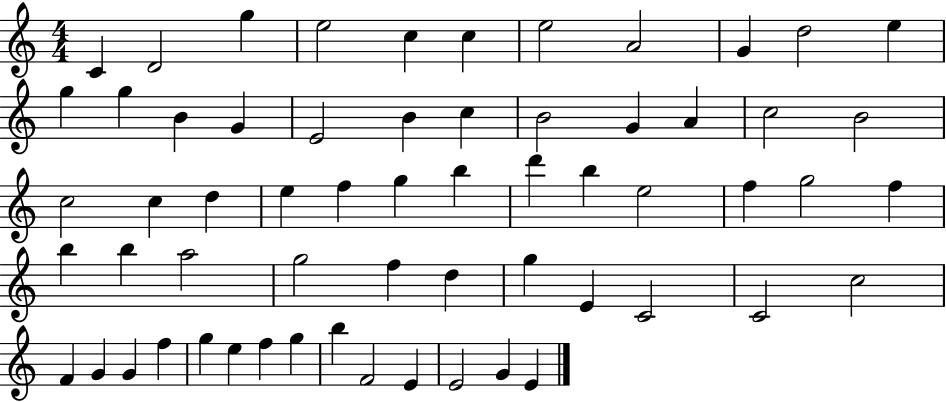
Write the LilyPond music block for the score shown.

{
  \clef treble
  \numericTimeSignature
  \time 4/4
  \key c \major
  c'4 d'2 g''4 | e''2 c''4 c''4 | e''2 a'2 | g'4 d''2 e''4 | \break g''4 g''4 b'4 g'4 | e'2 b'4 c''4 | b'2 g'4 a'4 | c''2 b'2 | \break c''2 c''4 d''4 | e''4 f''4 g''4 b''4 | d'''4 b''4 e''2 | f''4 g''2 f''4 | \break b''4 b''4 a''2 | g''2 f''4 d''4 | g''4 e'4 c'2 | c'2 c''2 | \break f'4 g'4 g'4 f''4 | g''4 e''4 f''4 g''4 | b''4 f'2 e'4 | e'2 g'4 e'4 | \break \bar "|."
}